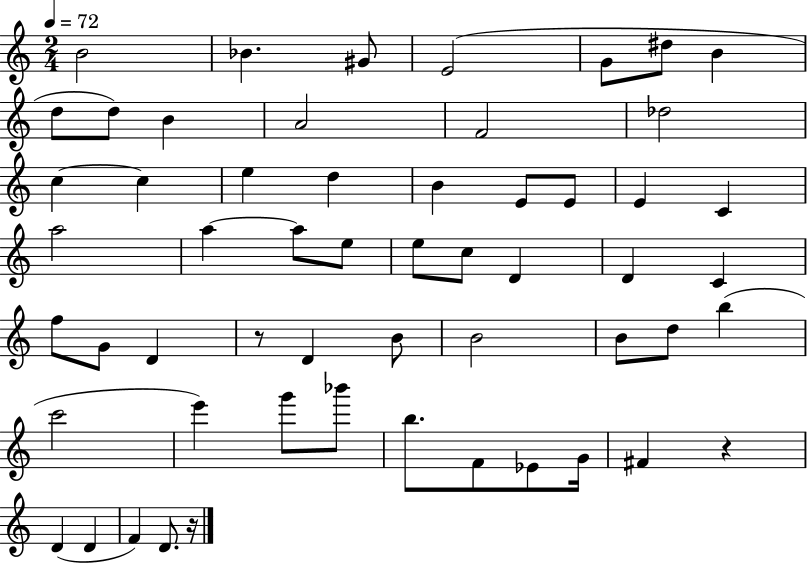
{
  \clef treble
  \numericTimeSignature
  \time 2/4
  \key c \major
  \tempo 4 = 72
  b'2 | bes'4. gis'8 | e'2( | g'8 dis''8 b'4 | \break d''8 d''8) b'4 | a'2 | f'2 | des''2 | \break c''4~ c''4 | e''4 d''4 | b'4 e'8 e'8 | e'4 c'4 | \break a''2 | a''4~ a''8 e''8 | e''8 c''8 d'4 | d'4 c'4 | \break f''8 g'8 d'4 | r8 d'4 b'8 | b'2 | b'8 d''8 b''4( | \break c'''2 | e'''4) g'''8 bes'''8 | b''8. f'8 ees'8 g'16 | fis'4 r4 | \break d'4( d'4 | f'4) d'8. r16 | \bar "|."
}